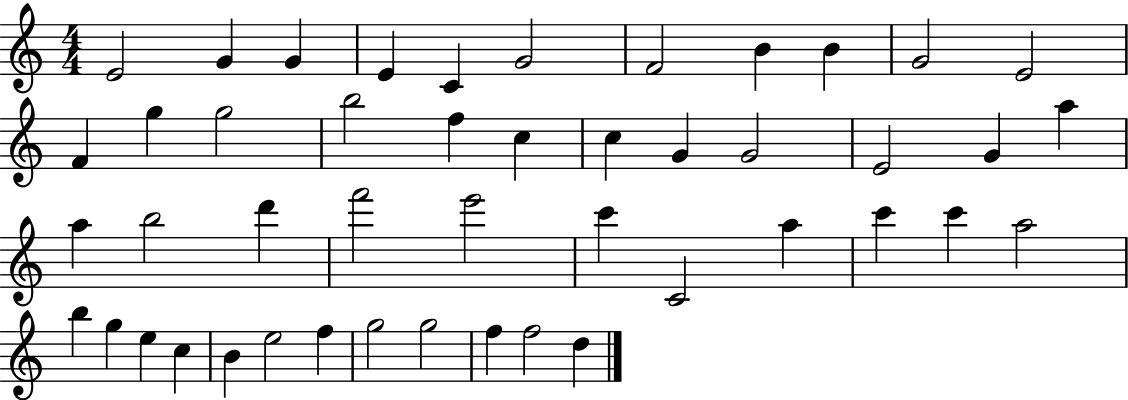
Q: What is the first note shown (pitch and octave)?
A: E4